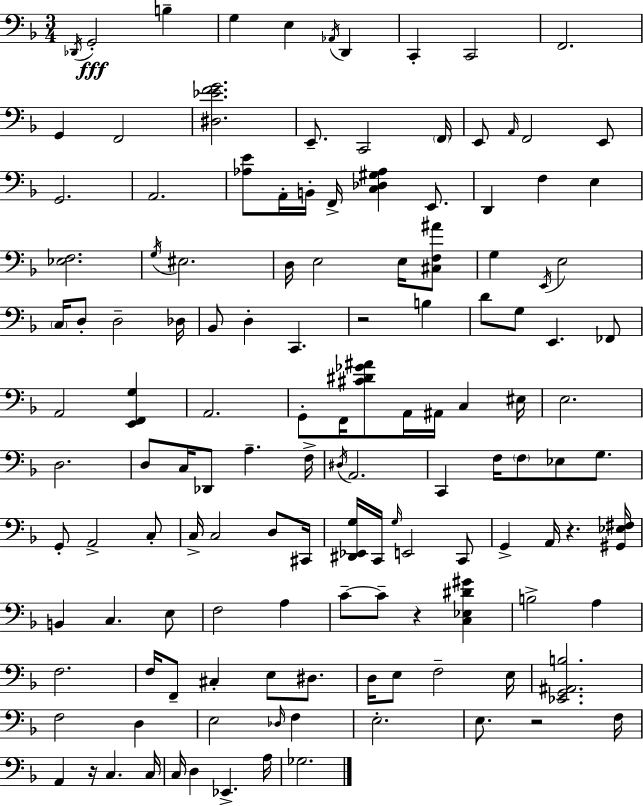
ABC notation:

X:1
T:
M:3/4
L:1/8
K:Dm clef=bass
{/_D,,/2} !fff!.G,,4 !tenuto!=B,2 | G,2 E,2 {/_A,,/2} D,,2 | .C,,2 C,,4 | F,,6 |
G,,2 F,,4 | [^D,_EFG]6 | !tenuto!E,,3/2 C,,4 F,,/2 | E,, {A,,/2} F,,4 E,, |
G,,6 | A,,6 | [_A,E] .=A,,/2 .=B,,/2 !accent!F,,/2 [C,_D,^G,_A,]2 E,,3/2 | D,,2 F,2 E,2 |
[_E,F,]6 | {/G,/2} ^E,6 | D,/2 E,4 E,/2 [^C,F,^A] | G,2 {/E,,/2} E,4 |
C,/2 .D, !tenuto!D,4 _D,/2 | B,, .D,2 C,,3 | z4 =B,2 | D G, E,,3 _F,, |
A,,4 [E,,F,,G,]2 | A,,6 | .G,, F,,/2 [^C^D_G^A] =A,,/2 ^A,,/2 =C,2 ^E,/2 | E,6 |
D,6 | D, C,/2 _D,, !tenuto!A,3 !accent!F,/2 | {/^D,/2} A,,6 | C,,2 F,/2 F, _E, G,3/2 |
.G,, !accent!A,,4 .C, | !accent!C,/2 C,4 D, ^C,,/2 | [^D,,_E,,G,]/2 C,,/2 {G,/2} =E,,4 C,, | !accent!G,,2 A,,/2 z3 [^G,,_E,^F,]/2 |
=B,,2 C,3 E, | F,4 A,2 | !tenuto!C- !tenuto!C z2 [C,_E,^D^G]2 | !accent!=B,4 A,2 |
F,6 | F,/2 !tenuto!F,, .^C,2 E, ^D,3/2 | D,/2 E, !tenuto!F,4 E,/2 | [_E,,G,,^A,,=B,]6 |
F,4 D,2 | E,4 {_D,/2} F,2 | .E,6 | E,3/2 z4 F,/2 |
A,,2 z/2 C,3 C,/2 | C,/2 D,2 !accent!_E,,3 A,/2 | _G,6 |]